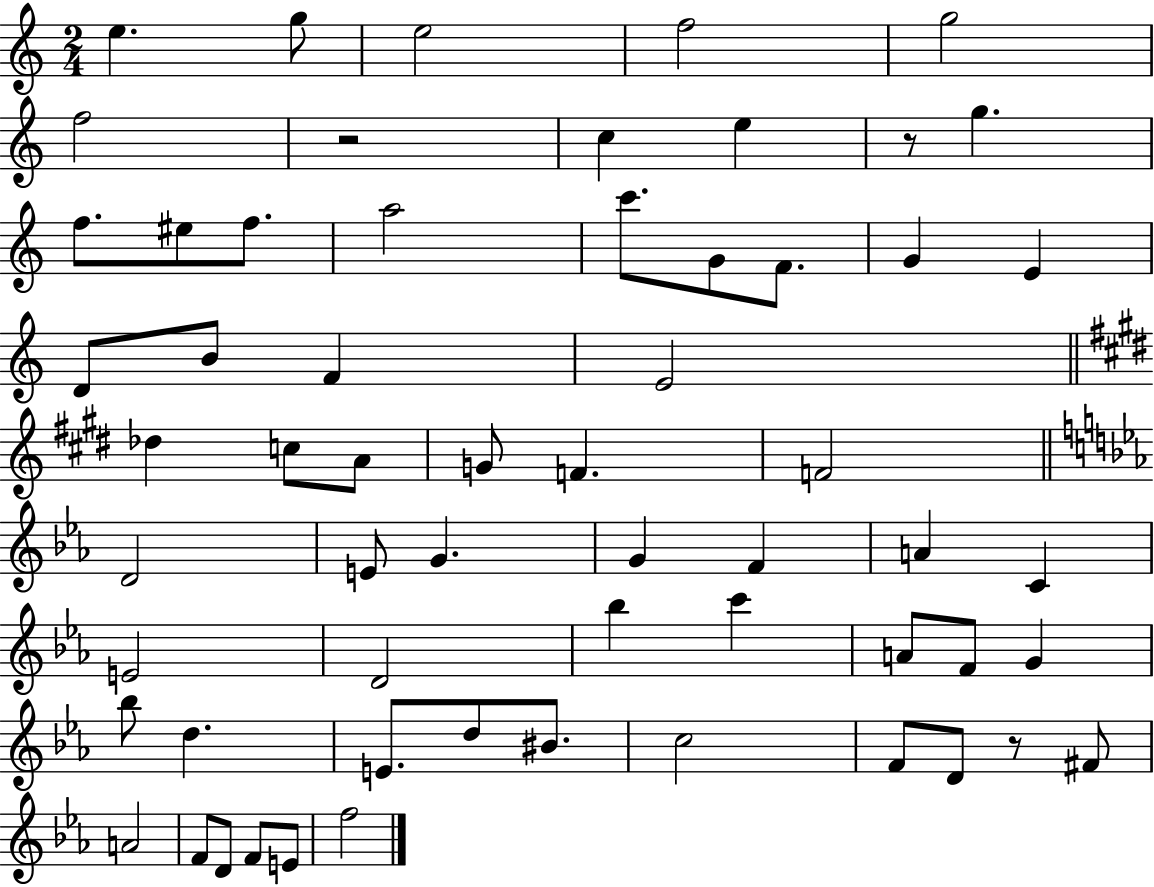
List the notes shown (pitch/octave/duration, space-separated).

E5/q. G5/e E5/h F5/h G5/h F5/h R/h C5/q E5/q R/e G5/q. F5/e. E#5/e F5/e. A5/h C6/e. G4/e F4/e. G4/q E4/q D4/e B4/e F4/q E4/h Db5/q C5/e A4/e G4/e F4/q. F4/h D4/h E4/e G4/q. G4/q F4/q A4/q C4/q E4/h D4/h Bb5/q C6/q A4/e F4/e G4/q Bb5/e D5/q. E4/e. D5/e B#4/e. C5/h F4/e D4/e R/e F#4/e A4/h F4/e D4/e F4/e E4/e F5/h